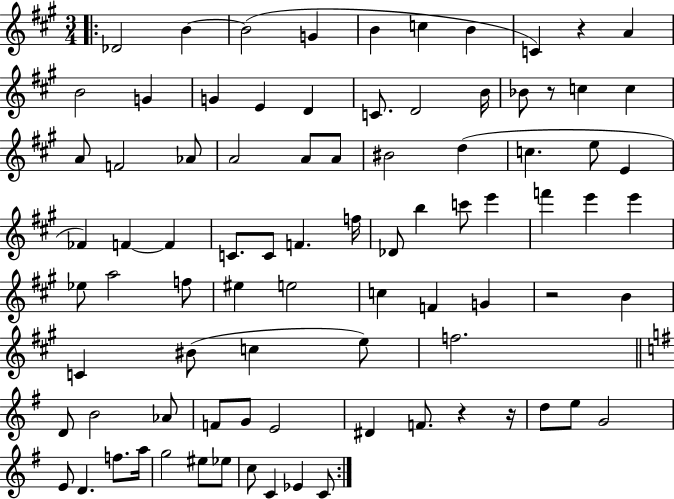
X:1
T:
M:3/4
L:1/8
K:A
|: _D4 B2- | (B4 =G2 | B2 =c2 B2 | =C2) z2 A2 |
B4 =G2 | =G2 E2 D2 | =C3/2 D4 B/2 | _B z =c2 =c2 |
A =F4 _A | A4 A A | ^B4 (d2 | =c3 e E2 |
_F2) =F2- =F2 | =C3/2 =C =F3 =f/2 | _D b2 =c' e'2 | =f'2 e'2 e'2 |
_e a4 =f | ^e2 =e4 | =c2 =F2 =G2 | z4 B2 |
=C2 (^B =c2 e) | =f6 ||
K:G
D B4 _A | =F G E4 | ^D2 =F3/2 z2 z/2 | d e G4 |
E D3 =f3/2 a/2 | g4 ^e _e | c C2 _E2 C :|